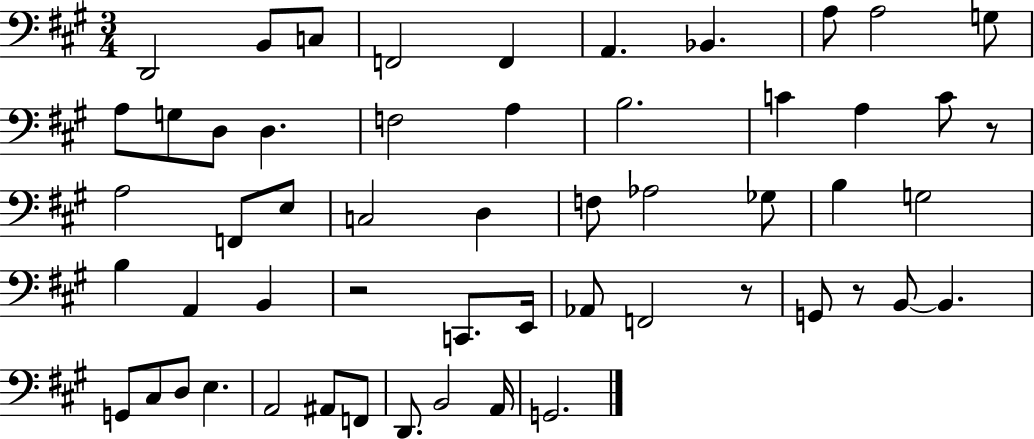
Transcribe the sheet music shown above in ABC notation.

X:1
T:
M:3/4
L:1/8
K:A clef=bass
D,,4 B,, =C, | =F,,4 =F,,2 | A,,3 _B,,3 | A, A,4 =G, |
A, =G, D, D,3 | =F,4 A,2 | B,6 | =C2 A,2 =C z |
A,4 =F,, E, | =C,4 D,2 | =F, _A,4 _G, | B,2 =G,4 |
B,2 A,,2 B,,2 | z4 =C,,3/2 E,,/2 | _A,, =F,,4 z | =G,, z B,,- B,,3 |
=G,, C, D, E,3 | A,,4 ^A,, =F,, | D,,3/2 B,,4 A,,/2 | =G,,6 |]